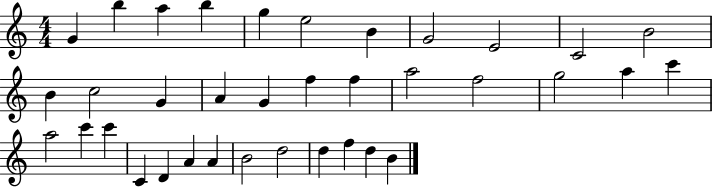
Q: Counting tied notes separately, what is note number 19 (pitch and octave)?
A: A5